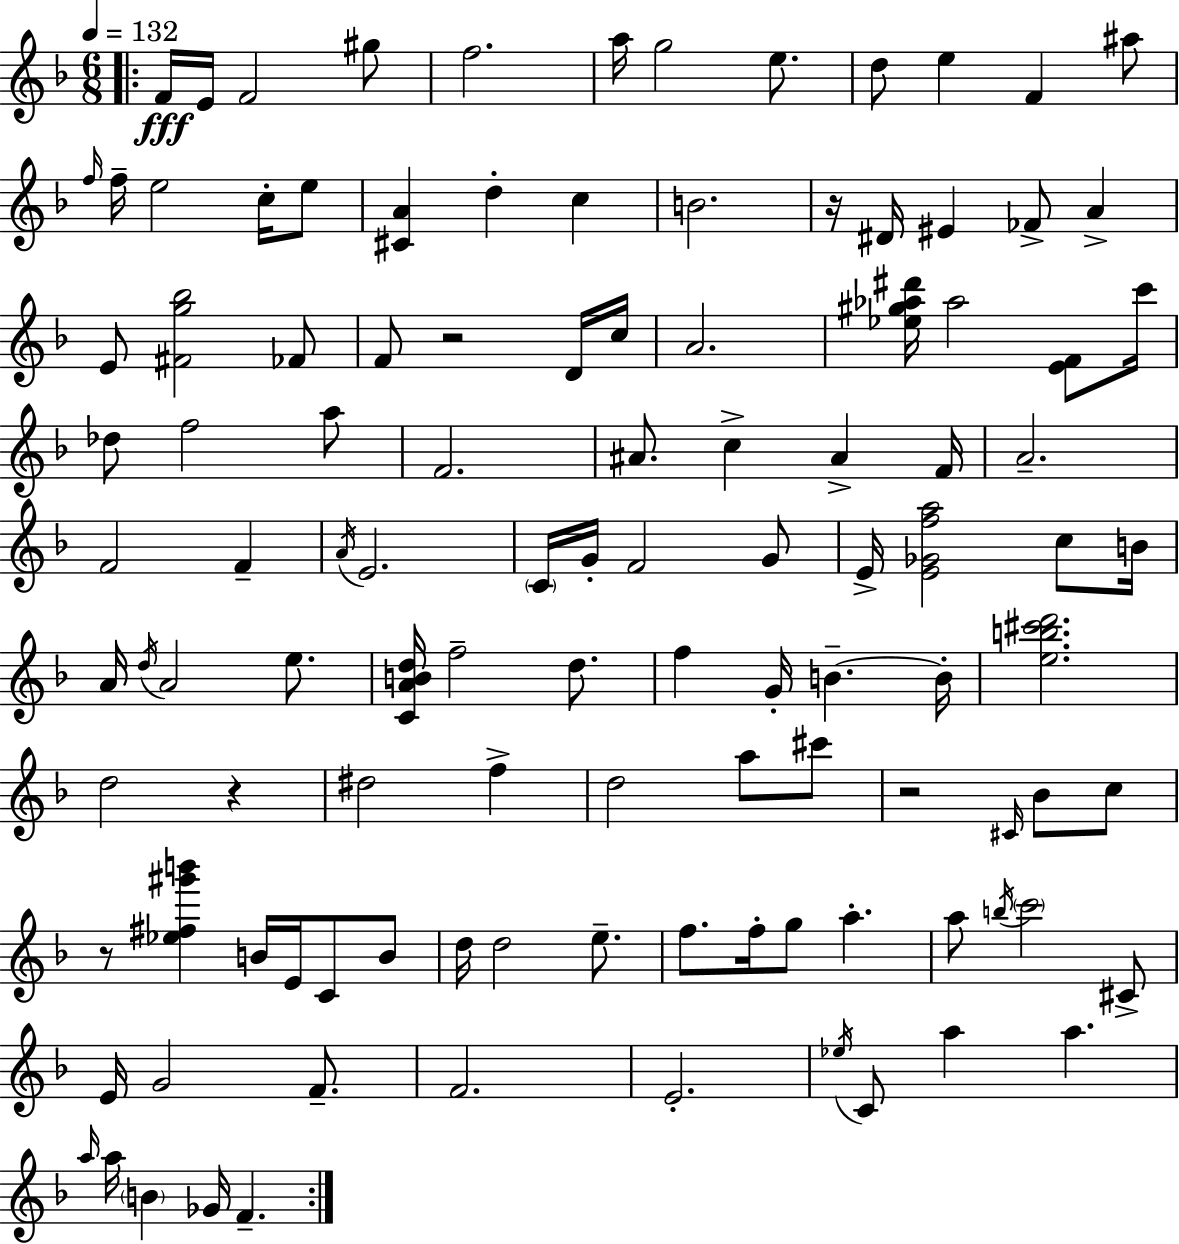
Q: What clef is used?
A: treble